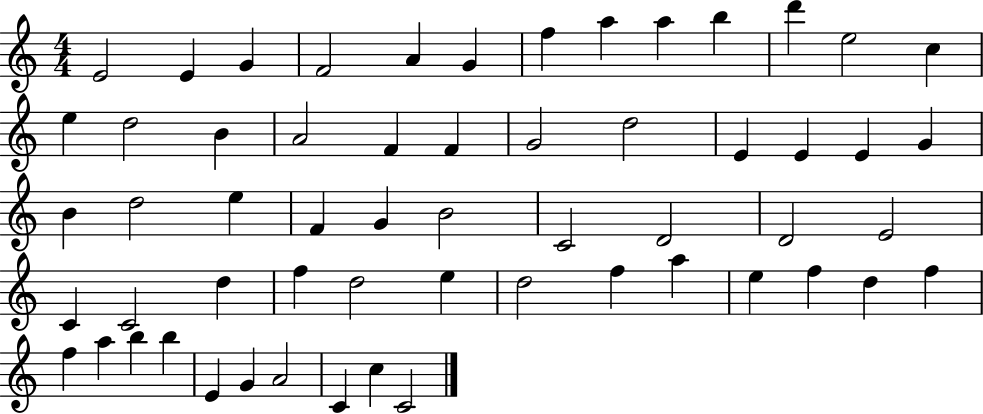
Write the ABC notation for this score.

X:1
T:
M:4/4
L:1/8
K:C
E4 E2 G2 | F4 A2 G2 | f2 a2 a2 b2 | d'2 e4 c2 |
e2 d4 B2 | A4 F2 F2 | G4 d4 | E2 E2 E2 G2 |
B2 d4 e2 | F2 G2 B4 | C4 D4 | D4 E4 |
C2 C4 d2 | f2 d4 e2 | d4 f2 a2 | e2 f2 d2 f2 |
f2 a2 b2 b2 | E2 G2 A4 | C2 c2 C4 |]